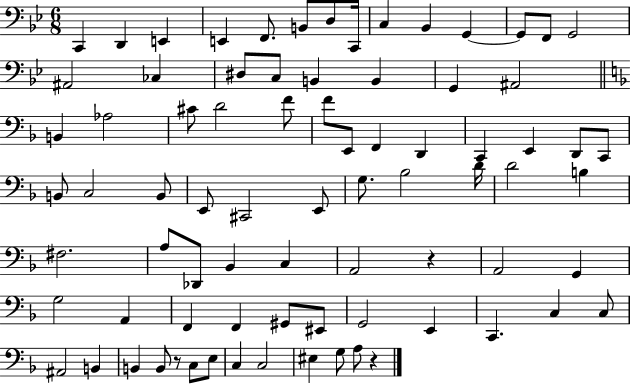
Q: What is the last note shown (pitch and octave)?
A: A3